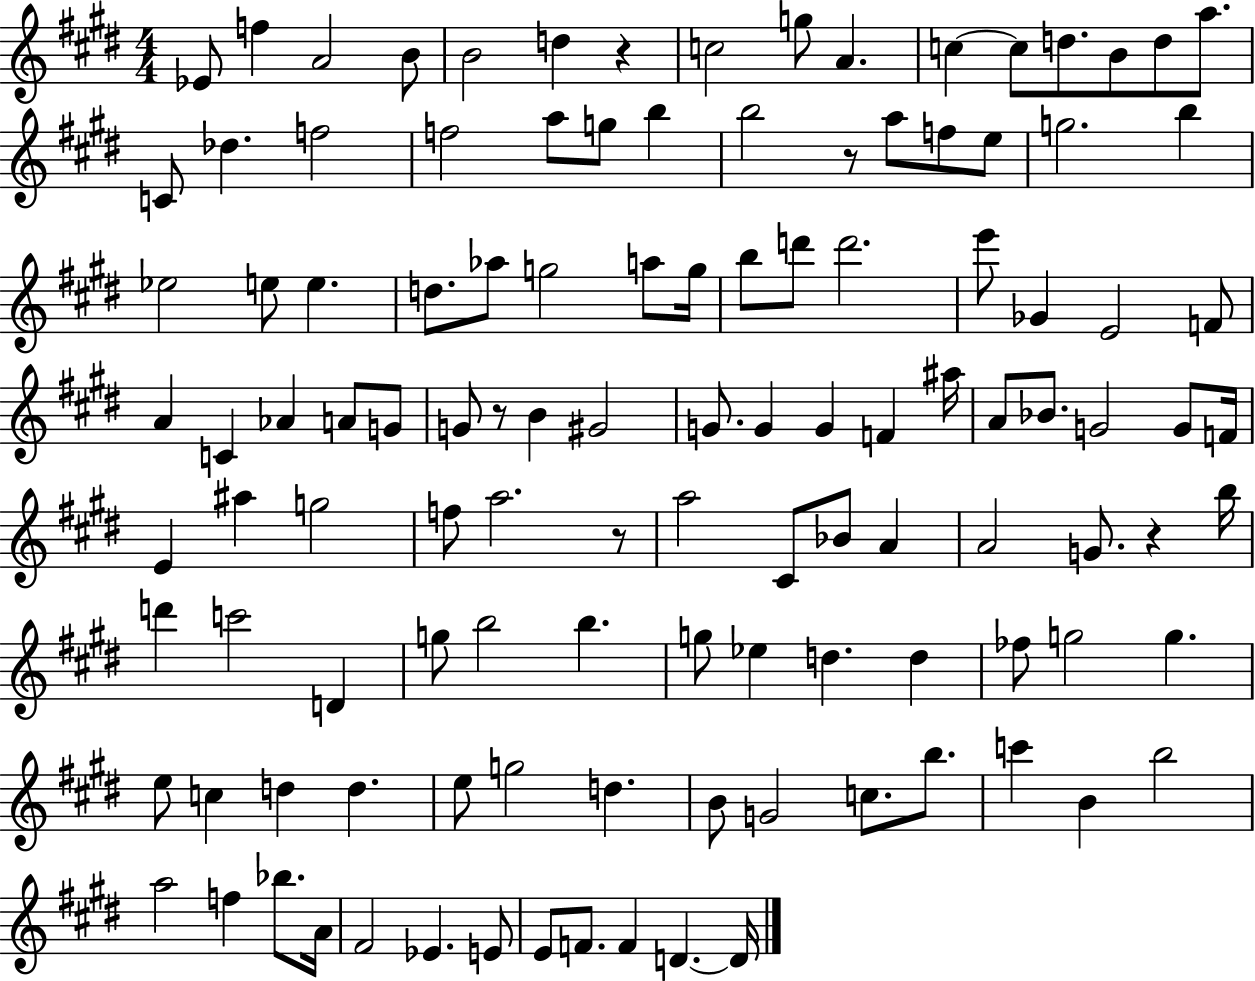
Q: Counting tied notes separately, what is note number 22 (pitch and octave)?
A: B5